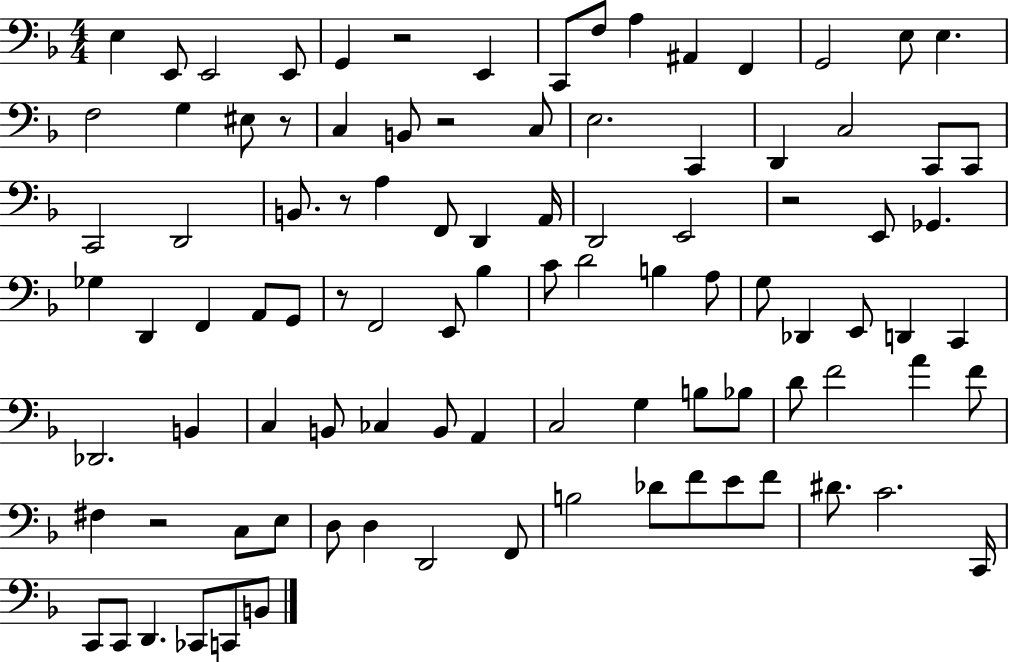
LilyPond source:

{
  \clef bass
  \numericTimeSignature
  \time 4/4
  \key f \major
  e4 e,8 e,2 e,8 | g,4 r2 e,4 | c,8 f8 a4 ais,4 f,4 | g,2 e8 e4. | \break f2 g4 eis8 r8 | c4 b,8 r2 c8 | e2. c,4 | d,4 c2 c,8 c,8 | \break c,2 d,2 | b,8. r8 a4 f,8 d,4 a,16 | d,2 e,2 | r2 e,8 ges,4. | \break ges4 d,4 f,4 a,8 g,8 | r8 f,2 e,8 bes4 | c'8 d'2 b4 a8 | g8 des,4 e,8 d,4 c,4 | \break des,2. b,4 | c4 b,8 ces4 b,8 a,4 | c2 g4 b8 bes8 | d'8 f'2 a'4 f'8 | \break fis4 r2 c8 e8 | d8 d4 d,2 f,8 | b2 des'8 f'8 e'8 f'8 | dis'8. c'2. c,16 | \break c,8 c,8 d,4. ces,8 c,8 b,8 | \bar "|."
}